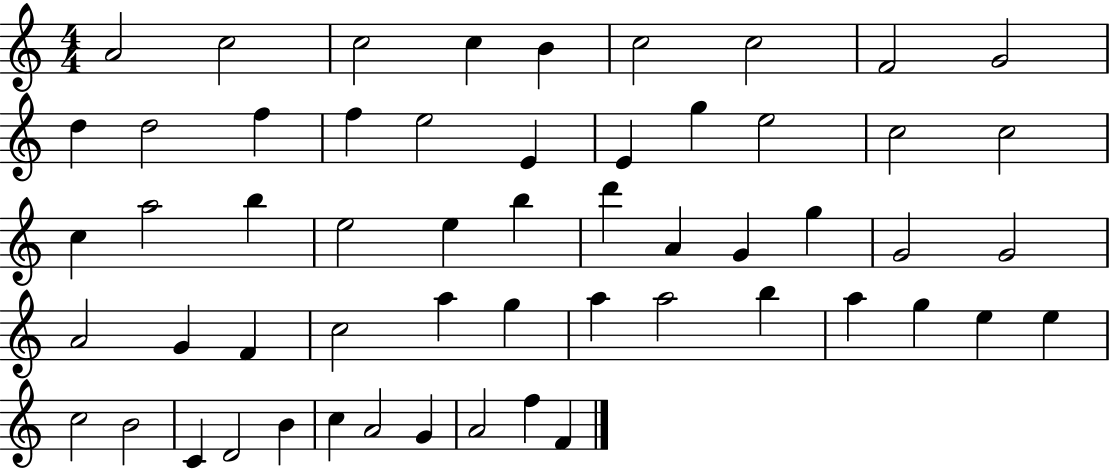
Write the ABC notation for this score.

X:1
T:
M:4/4
L:1/8
K:C
A4 c4 | c4 c2 B2 | c4 c4 | F4 G4 |
d2 d4 f2 | f2 e4 E2 | E2 g2 e4 | c4 c4 |
c2 a4 b2 | e4 e2 b2 | d'2 A2 G2 g2 | G4 G4 |
A4 G2 F2 | c4 a2 g2 | a2 a4 b2 | a2 g2 e2 e2 |
c4 B4 | C2 D4 B2 | c2 A4 G2 | A4 f2 F2 |]